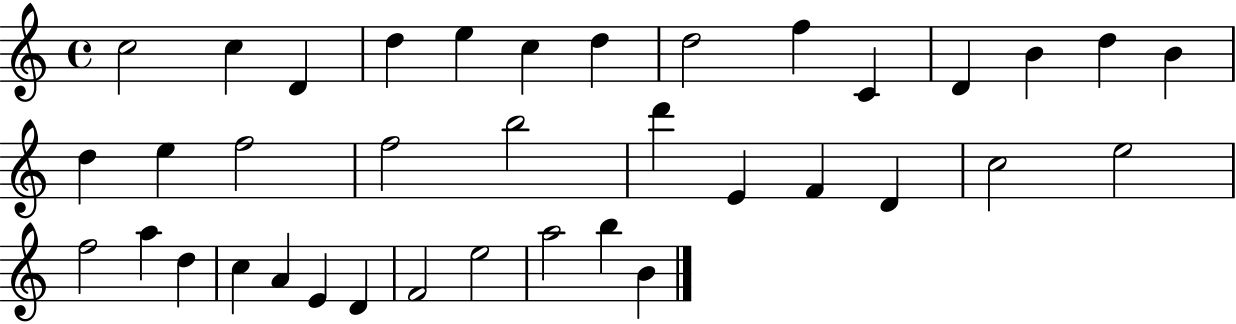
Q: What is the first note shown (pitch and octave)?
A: C5